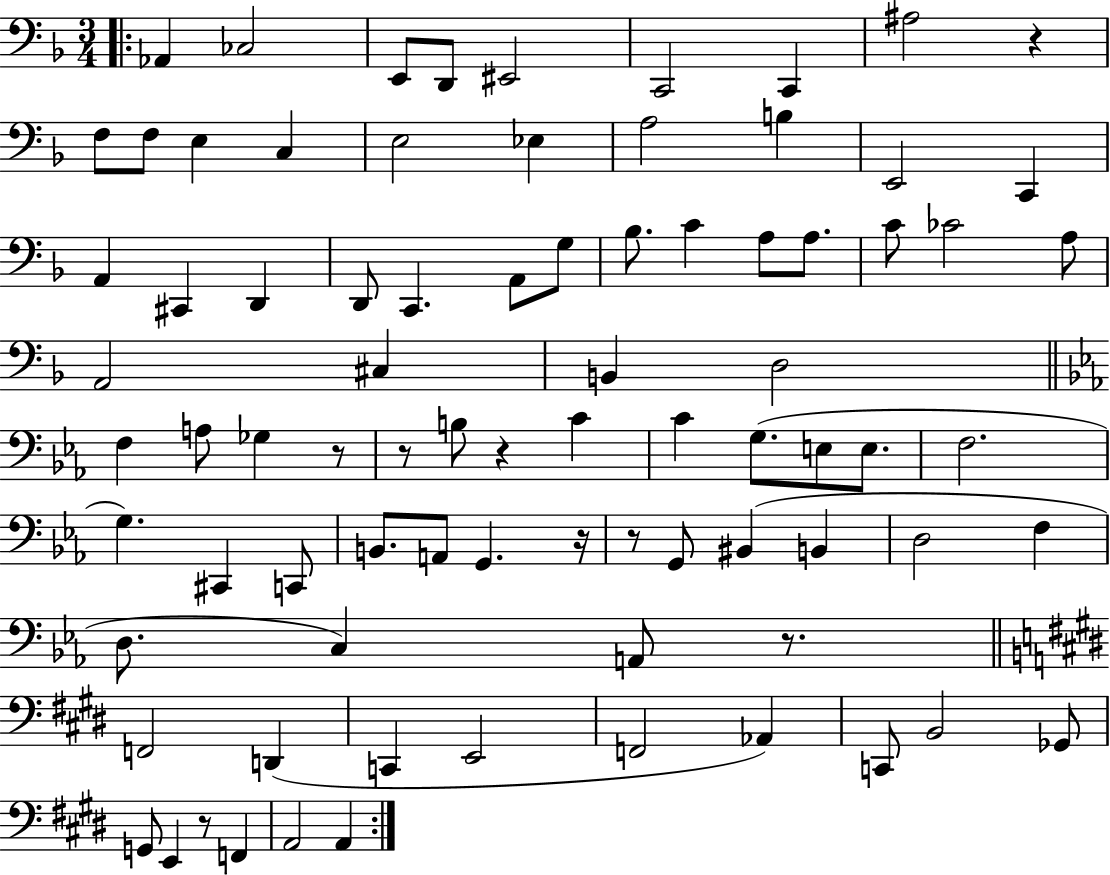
{
  \clef bass
  \numericTimeSignature
  \time 3/4
  \key f \major
  \repeat volta 2 { \bar ".|:" aes,4 ces2 | e,8 d,8 eis,2 | c,2 c,4 | ais2 r4 | \break f8 f8 e4 c4 | e2 ees4 | a2 b4 | e,2 c,4 | \break a,4 cis,4 d,4 | d,8 c,4. a,8 g8 | bes8. c'4 a8 a8. | c'8 ces'2 a8 | \break a,2 cis4 | b,4 d2 | \bar "||" \break \key c \minor f4 a8 ges4 r8 | r8 b8 r4 c'4 | c'4 g8.( e8 e8. | f2. | \break g4.) cis,4 c,8 | b,8. a,8 g,4. r16 | r8 g,8 bis,4( b,4 | d2 f4 | \break d8. c4) a,8 r8. | \bar "||" \break \key e \major f,2 d,4( | c,4 e,2 | f,2 aes,4) | c,8 b,2 ges,8 | \break g,8 e,4 r8 f,4 | a,2 a,4 | }
}